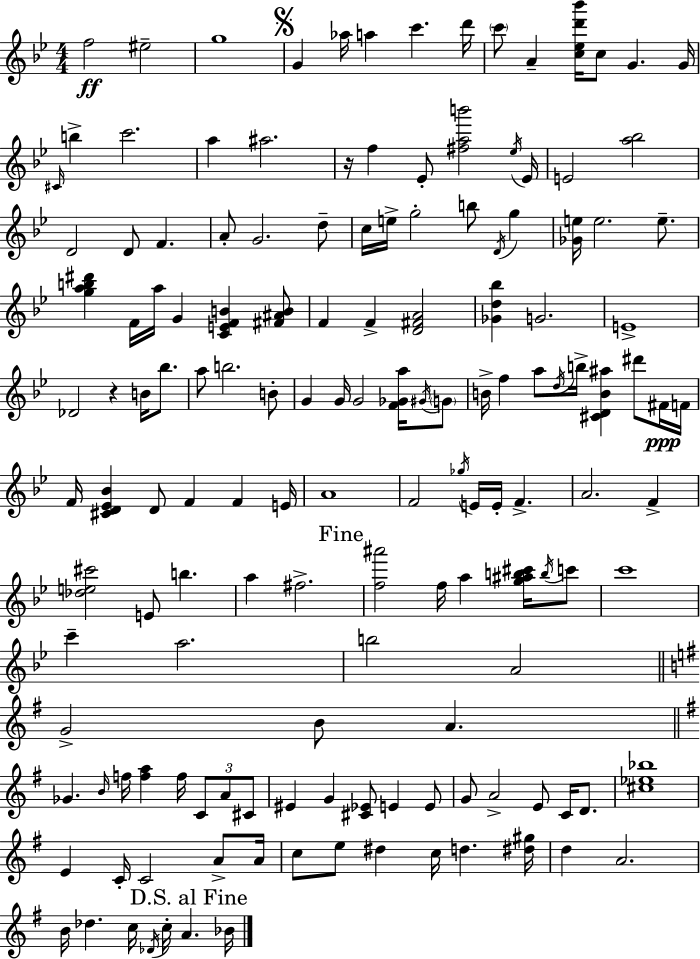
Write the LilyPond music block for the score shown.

{
  \clef treble
  \numericTimeSignature
  \time 4/4
  \key g \minor
  f''2\ff eis''2-- | g''1 | \mark \markup { \musicglyph "scripts.segno" } g'4 aes''16 a''4 c'''4. d'''16 | \parenthesize c'''8 a'4-- <c'' ees'' d''' bes'''>16 c''8 g'4. g'16 | \break \grace { cis'16 } b''4-> c'''2. | a''4 ais''2. | r16 f''4 ees'8-. <fis'' a'' b'''>2 \acciaccatura { ees''16 } ees'16 | e'2 <a'' bes''>2 | \break d'2 d'8 f'4. | a'8-. g'2. d''8-- | c''16 e''16-> g''2-. b''8 \acciaccatura { d'16 } g''4 | <ges' e''>16 e''2. e''8.-- | \break <g'' a'' b'' dis'''>4 f'16 a''16 g'4 <c' e' f' b'>4 <fis' ais' b'>8 | f'4 f'4-> <d' fis' a'>2 | <ges' d'' bes''>4 g'2. | e'1-> | \break des'2 r4 b'16 bes''8. | a''8 b''2. b'8-. | g'4 g'16 g'2 <f' ges' a''>16 \acciaccatura { gis'16 } \parenthesize g'8 | b'16-> f''4 a''8 \acciaccatura { d''16 } b''16-> <cis' d' b' ais''>4 dis'''8 fis'16\ppp f'16 | \break f'16 <cis' d' ees' bes'>4 d'8 f'4 f'4 e'16 | a'1 | f'2 \acciaccatura { ges''16 } e'16 e'16-. f'4.-> | a'2. f'4-> | \break <des'' e'' cis'''>2 e'8 b''4. | a''4 fis''2.-> | \once \override Score.RehearsalMark.break-visibility = #begin-of-line-invisible \once \override Score.RehearsalMark.self-alignment-X = #RIGHT \mark "Fine" <f'' ais'''>2 f''16 a''4 <g'' ais'' b'' cis'''>16 \acciaccatura { b''16 } c'''8 | c'''1 | \break c'''4-- a''2. | b''2 a'2 | \bar "||" \break \key g \major g'2-> b'8 a'4. | \bar "||" \break \key g \major ges'4. \grace { b'16 } f''16 <f'' a''>4 f''16 \tuplet 3/2 { c'8 a'8 cis'8 } | eis'4 g'4 <cis' ees'>8 e'4 e'8 | g'8 a'2-> e'8 c'16 d'8. | <cis'' ees'' bes''>1 | \break e'4 c'16-. c'2 a'8-> a'16 | c''8 e''8 dis''4 c''16 d''4. <dis'' gis''>16 | d''4 a'2. | b'16 des''4. c''16 \acciaccatura { des'16 } c''16-. a'4. bes'16 | \break \once \override Score.RehearsalMark.break-visibility = #begin-of-line-invisible \once \override Score.RehearsalMark.self-alignment-X = #RIGHT \mark "D.S. al Fine" \bar "|."
}